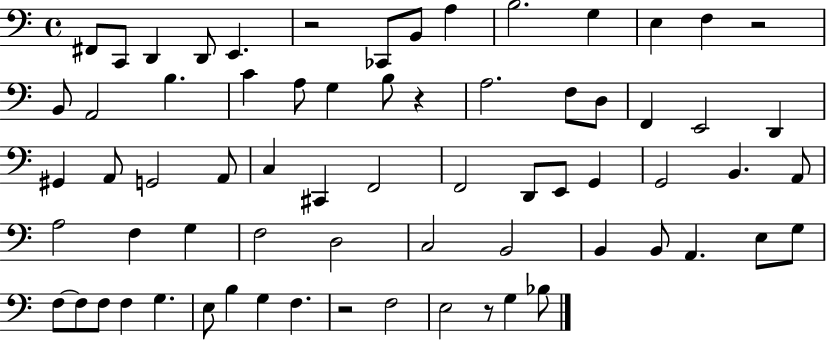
{
  \clef bass
  \time 4/4
  \defaultTimeSignature
  \key c \major
  fis,8 c,8 d,4 d,8 e,4. | r2 ces,8 b,8 a4 | b2. g4 | e4 f4 r2 | \break b,8 a,2 b4. | c'4 a8 g4 b8 r4 | a2. f8 d8 | f,4 e,2 d,4 | \break gis,4 a,8 g,2 a,8 | c4 cis,4 f,2 | f,2 d,8 e,8 g,4 | g,2 b,4. a,8 | \break a2 f4 g4 | f2 d2 | c2 b,2 | b,4 b,8 a,4. e8 g8 | \break f8~ f8 f8 f4 g4. | e8 b4 g4 f4. | r2 f2 | e2 r8 g4 bes8 | \break \bar "|."
}